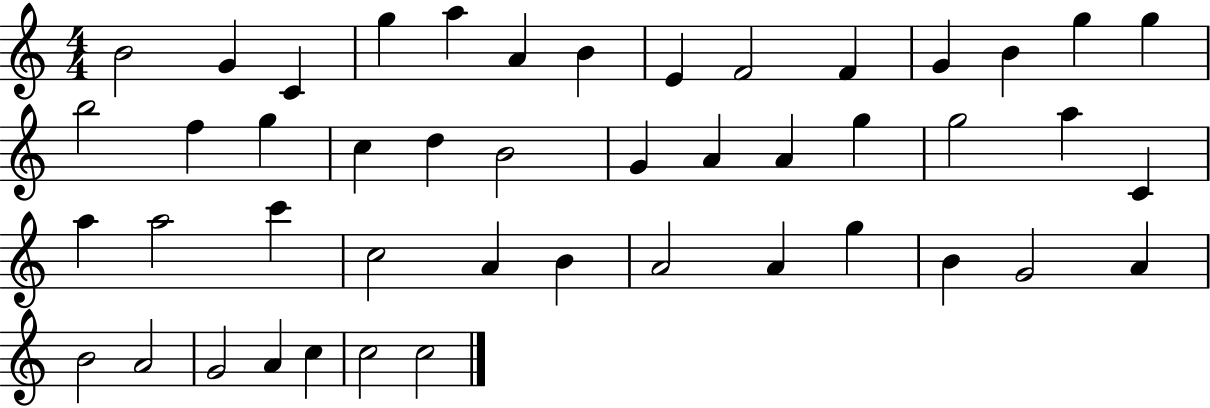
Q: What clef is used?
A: treble